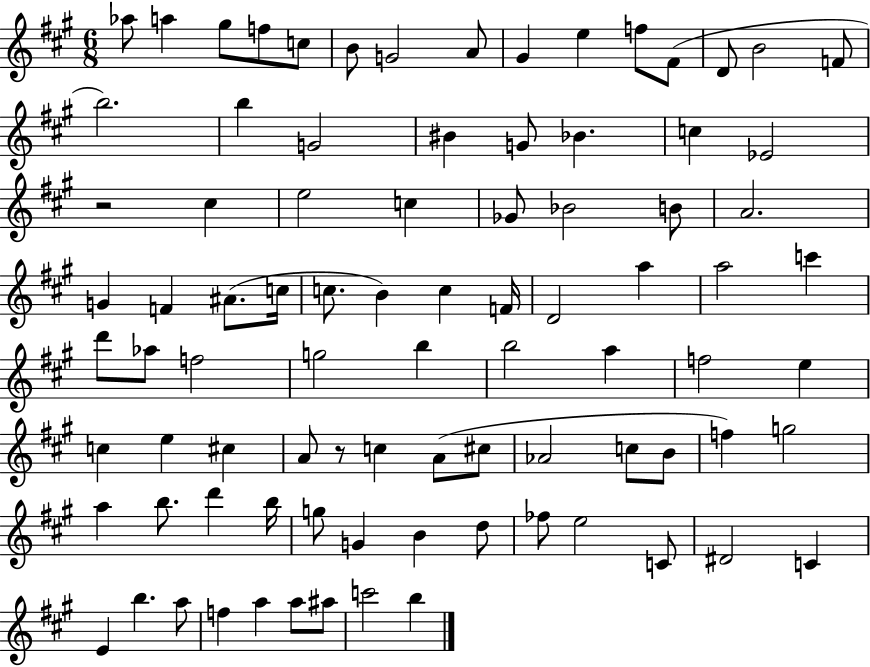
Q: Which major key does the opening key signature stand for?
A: A major